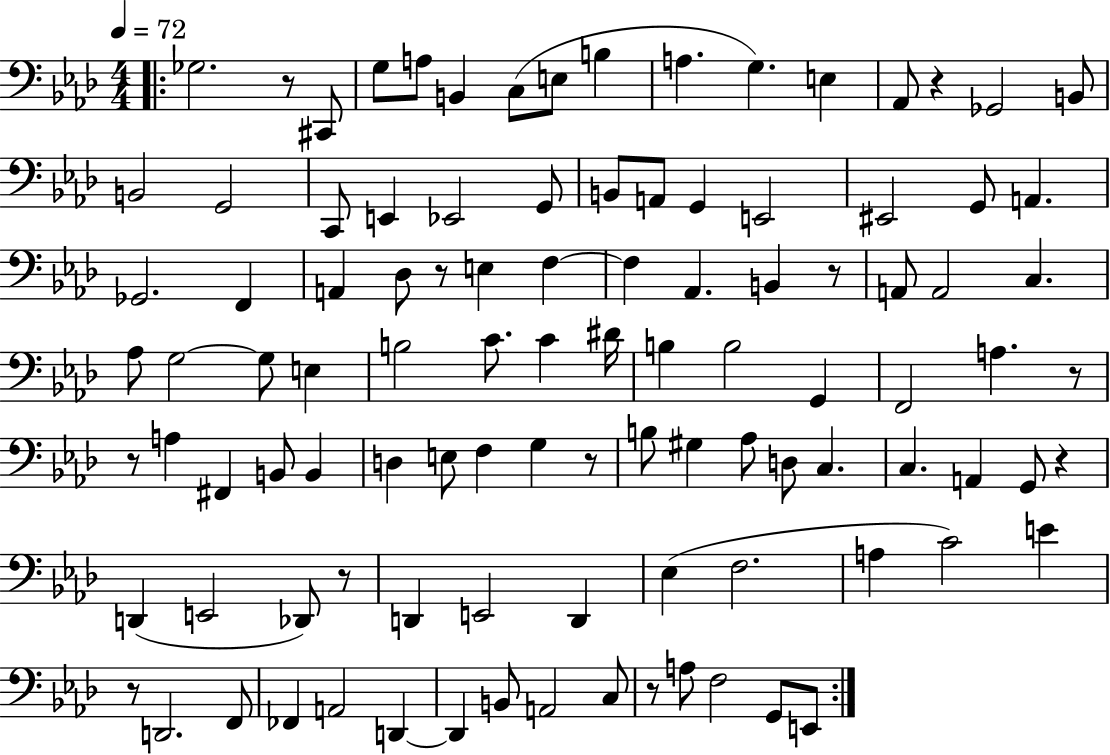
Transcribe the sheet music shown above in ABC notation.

X:1
T:
M:4/4
L:1/8
Q:1/4=72
K:Ab clef=bass
|: _G,6 z ^C,, | G, =A, =B,,2 (C, =E, =B,2 | =A,3 G,3) =E,2 | A,, z2 _G,,4 =B,, |
=B,,4 G,,4 | C,, =E,,2 _E,,4 G,, | =B,, =A,, G,,2 =E,,4 | ^E,,4 G,, =A,,3 |
_G,,6 F,,2 | =A,,2 D, z =E,2 F,2- | F,2 A,,3 =B,,2 z | =A,, =A,,4 C,3 |
A, G,4- G, =E,2 | =B,4 C3/2 C2 ^D/2 | =B,2 =B,4 G,,2 | F,,4 =A,3 z |
z =A,2 ^F,,2 =B,, =B,,2 | =D,2 =E, F,2 G,2 z | =B, ^G,2 A, =D, C,3 | C,3 =A,,2 G,, z2 |
(=D,,2 =E,,4 _D,,) z | =D,,2 =E,,4 =D,,2 | (E,2 F,6 | =A,2 C4) =E2 |
z =D,,6 F,, | _F,,2 =A,,4 =D,,2- | =D,,2 =B,, =A,,4 C, | z =A, F,4 G,, =E,, :|